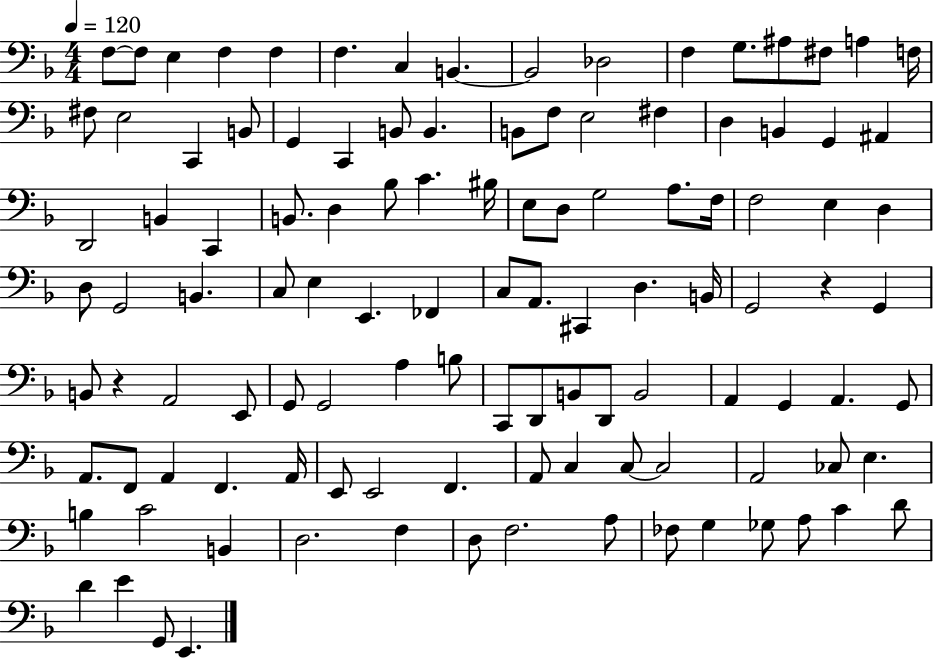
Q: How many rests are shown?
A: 2